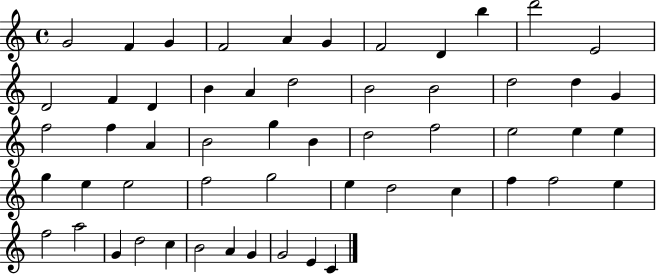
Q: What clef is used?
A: treble